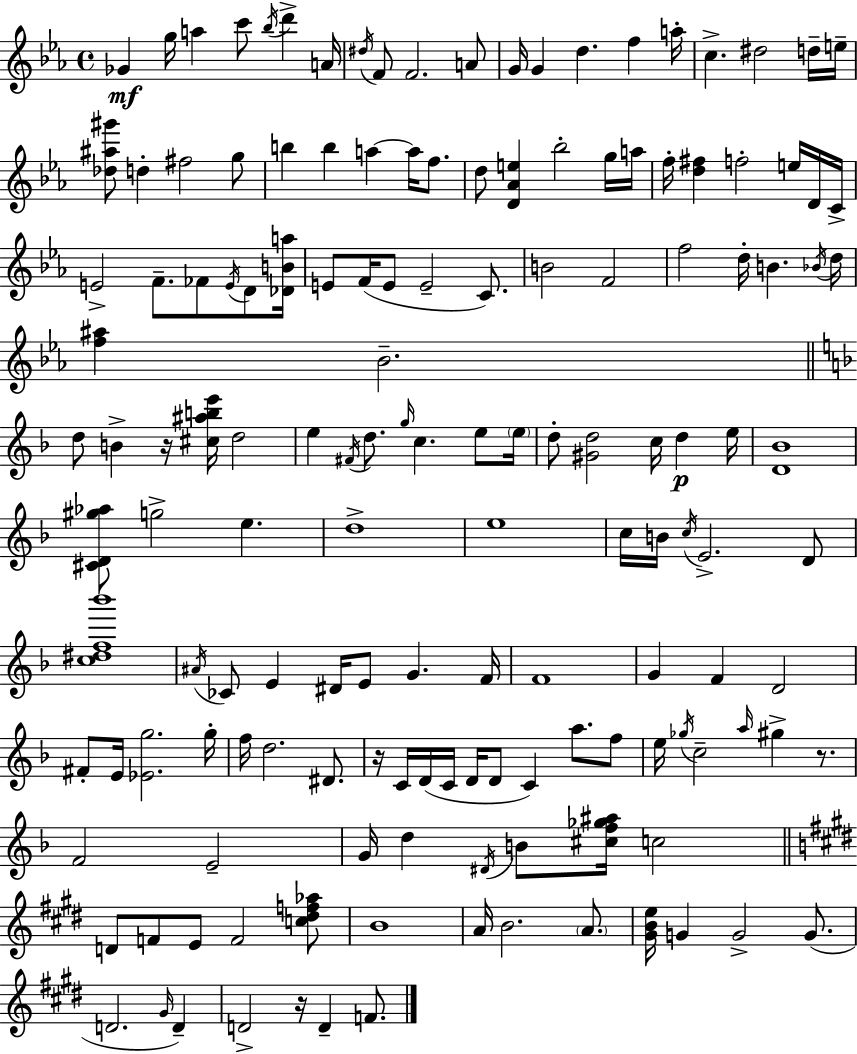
X:1
T:
M:C
L:1/8
K:Cm
!mf!_G2 =g/2 =a2 c' {/b/2} !accent!d'2 =A/2 | {/^d/2} F F6 =A | G/2 G2 d3 f2 .=a/2 | !accent!c3 ^d4 !tenuto!=d/2 !tenuto!=e/2 |
[_d^a^g'] .=d2 ^f4 =g | =b2 =b2 =a2- =a/2 f3/2 | d [DA=e]2 .b4 g/2 =a/2 | .f/2 [d^f]2 .=f4 =e/2 D/2 !accent!C/2 |
!accent!=E4 !tenuto!F3/2 _F {/=E/2} D [_D=B=a]/2 | =E (F/2 =E !tenuto!=E4 C3/2) | =B4 F4 | f4 .d/2 =B3 {/_B/2} d/2 |
[f^a]2 !tenuto!B6 ||
K:Dm
d !accent!=B2 z/2 [^c^a=be']/2 d4 | e2 {/^F/2} d3/2 {g/2} c3 e e/2 | .d [^Gd]4 c/2 !p!d2 e/2 | [DB]8 |
[^CD^g_a] !accent!=g4 e3 | !accent!d8 | e8 | c/2 =B/2 {/c/2} !accent!E6 D |
[c^dfb']8 | {/^A/2} _C E2 ^D/2 E G3 F/2 | F8 | G2 F2 D4 |
.^F E/2 [_Eg]6 .g/2 | f/2 d6 ^D3/2 | z/2 C/2 (D/2 C/2 D/2 D C2) a3/2 f | e/2 {/_g/2} !tenuto!c4 {a/2} !accent!^g2 z3/2 |
F4 !tenuto!E4 | G/2 d2 {/^D/2} =B [^cf_g^a]/2 =c4 ||
K:E
=D =F E =F4 [=c^d=f_a] | B8 | A/2 B6 A3/2 | [GBe]/2 =G2 !accent!=G4 (=G3/2 |
=D6 {G/2} !tenuto!=D2) | !accent!=D4 z/2 !tenuto!=D2 =F3/2 |]